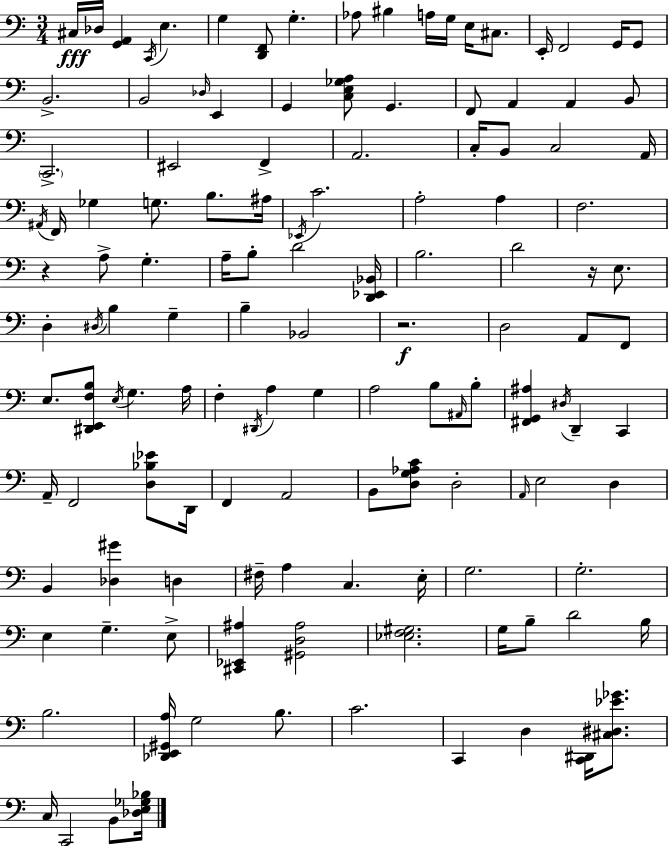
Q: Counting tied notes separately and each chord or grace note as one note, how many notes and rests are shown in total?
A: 130